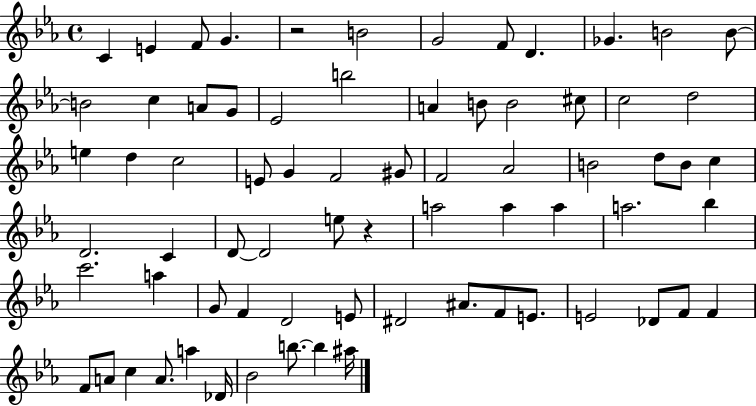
{
  \clef treble
  \time 4/4
  \defaultTimeSignature
  \key ees \major
  c'4 e'4 f'8 g'4. | r2 b'2 | g'2 f'8 d'4. | ges'4. b'2 b'8~ | \break b'2 c''4 a'8 g'8 | ees'2 b''2 | a'4 b'8 b'2 cis''8 | c''2 d''2 | \break e''4 d''4 c''2 | e'8 g'4 f'2 gis'8 | f'2 aes'2 | b'2 d''8 b'8 c''4 | \break d'2. c'4 | d'8~ d'2 e''8 r4 | a''2 a''4 a''4 | a''2. bes''4 | \break c'''2. a''4 | g'8 f'4 d'2 e'8 | dis'2 ais'8. f'8 e'8. | e'2 des'8 f'8 f'4 | \break f'8 a'8 c''4 a'8. a''4 des'16 | bes'2 b''8.~ b''4 ais''16 | \bar "|."
}